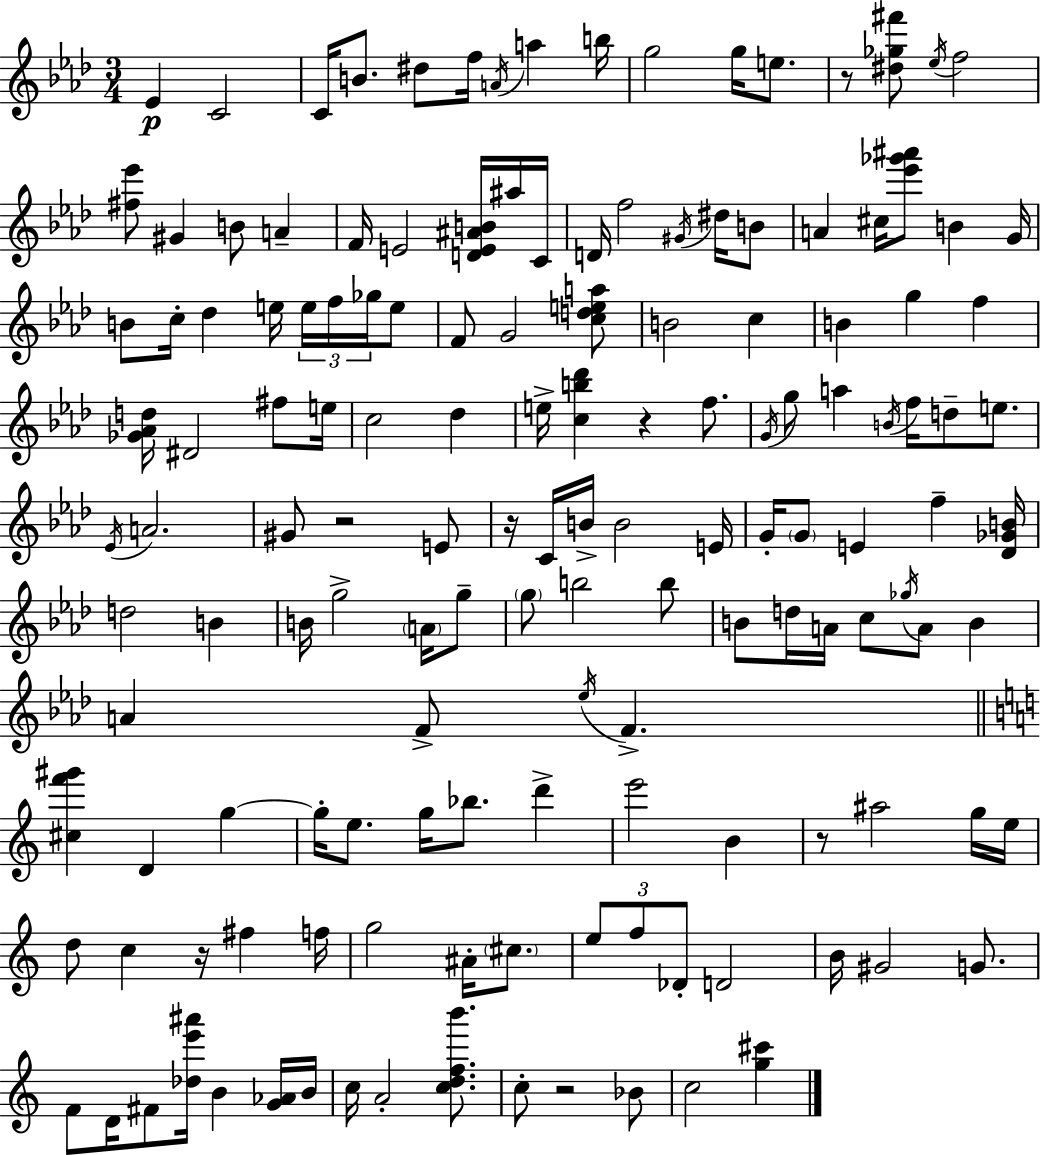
{
  \clef treble
  \numericTimeSignature
  \time 3/4
  \key f \minor
  ees'4\p c'2 | c'16 b'8. dis''8 f''16 \acciaccatura { a'16 } a''4 b''16 | g''2 g''16 e''8. | r8 <dis'' ges'' fis'''>8 \acciaccatura { ees''16 } f''2 | \break <fis'' ees'''>8 gis'4 b'8 a'4-- | f'16 e'2 <d' e' ais' b'>16 ais''16 c'16 | d'16 f''2 \acciaccatura { gis'16 } dis''16 b'8 | a'4 cis''16 <ees''' ges''' ais'''>8 b'4 g'16 | \break b'8 c''16-. des''4 e''16 \tuplet 3/2 { e''16 f''16 ges''16 } e''8 | f'8 g'2 <c'' d'' e'' a''>8 | b'2 c''4 | b'4 g''4 f''4 | \break <ges' aes' d''>16 dis'2 fis''8 e''16 | c''2 des''4 | e''16-> <c'' b'' des'''>4 r4 f''8. | \acciaccatura { g'16 } g''8 a''4 \acciaccatura { b'16 } f''16 d''8-- e''8. | \break \acciaccatura { ees'16 } a'2. | gis'8 r2 e'8 | r16 c'16 b'16-> b'2 e'16 | g'16-. \parenthesize g'8 e'4 f''4-- <des' ges' b'>16 | \break d''2 b'4 | b'16 g''2-> \parenthesize a'16 g''8-- | \parenthesize g''8 b''2 b''8 | b'8 d''16 a'16 c''8 \acciaccatura { ges''16 } a'8 b'4 | \break a'4 f'8-> \acciaccatura { ees''16 } f'4.-> | \bar "||" \break \key c \major <cis'' f''' gis'''>4 d'4 g''4~ | g''16-. e''8. g''16 bes''8. d'''4-> | e'''2 b'4 | r8 ais''2 g''16 e''16 | \break d''8 c''4 r16 fis''4 f''16 | g''2 ais'16-. \parenthesize cis''8. | \tuplet 3/2 { e''8 f''8 des'8-. } d'2 | b'16 gis'2 g'8. | \break f'8 d'16 fis'8 <des'' e''' ais'''>16 b'4 <g' aes'>16 b'16 | c''16 a'2-. <c'' d'' f'' b'''>8. | c''8-. r2 bes'8 | c''2 <g'' cis'''>4 | \break \bar "|."
}